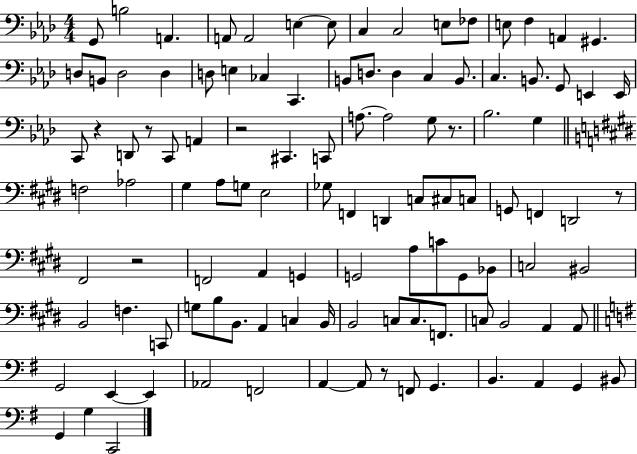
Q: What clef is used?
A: bass